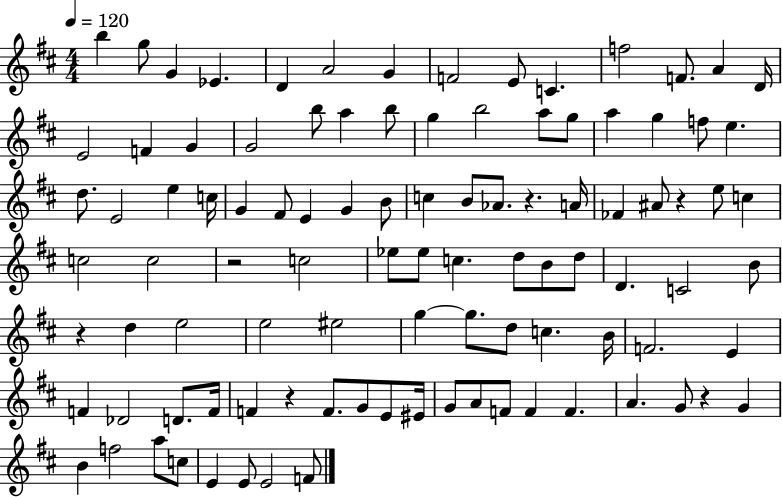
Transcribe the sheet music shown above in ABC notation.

X:1
T:
M:4/4
L:1/8
Q:1/4=120
K:D
b2 g G2 _E3 | D2 A4 G2 | =F4 E =C3 | =f4 =F3/2 A2 D/2 |
E4 =F2 G2 | G4 b a2 b | g2 b4 a g | a2 g2 =f e3 |
d3/2 E4 e2 =c/2 | G2 F E2 G2 B | =c2 B _A3/2 z3 =A/2 | _F2 ^A z2 e =c2 |
=c4 =c4 | z4 =c4 | _e _e =c3 d B d | D3 =C4 B |
z2 d2 e4 | e4 ^e4 | g2- g3/2 d =c3 B/2 | =F6 E2 |
=F2 _D4 =D3/2 =F/2 | =F2 z2 =F3/2 G E ^E/2 | G A =F =F2 =F3 | A3 G z2 G2 |
B2 =f4 a =c | E2 E E4 =F |]